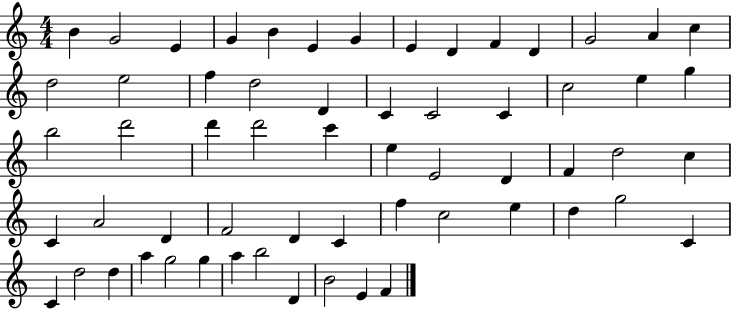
B4/q G4/h E4/q G4/q B4/q E4/q G4/q E4/q D4/q F4/q D4/q G4/h A4/q C5/q D5/h E5/h F5/q D5/h D4/q C4/q C4/h C4/q C5/h E5/q G5/q B5/h D6/h D6/q D6/h C6/q E5/q E4/h D4/q F4/q D5/h C5/q C4/q A4/h D4/q F4/h D4/q C4/q F5/q C5/h E5/q D5/q G5/h C4/q C4/q D5/h D5/q A5/q G5/h G5/q A5/q B5/h D4/q B4/h E4/q F4/q